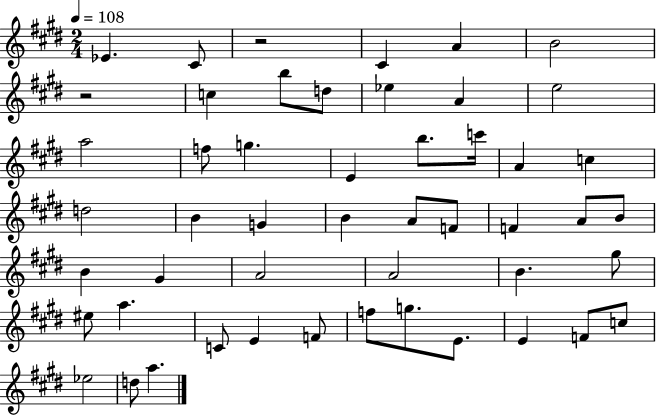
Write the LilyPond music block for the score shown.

{
  \clef treble
  \numericTimeSignature
  \time 2/4
  \key e \major
  \tempo 4 = 108
  ees'4. cis'8 | r2 | cis'4 a'4 | b'2 | \break r2 | c''4 b''8 d''8 | ees''4 a'4 | e''2 | \break a''2 | f''8 g''4. | e'4 b''8. c'''16 | a'4 c''4 | \break d''2 | b'4 g'4 | b'4 a'8 f'8 | f'4 a'8 b'8 | \break b'4 gis'4 | a'2 | a'2 | b'4. gis''8 | \break eis''8 a''4. | c'8 e'4 f'8 | f''8 g''8. e'8. | e'4 f'8 c''8 | \break ees''2 | d''8 a''4. | \bar "|."
}